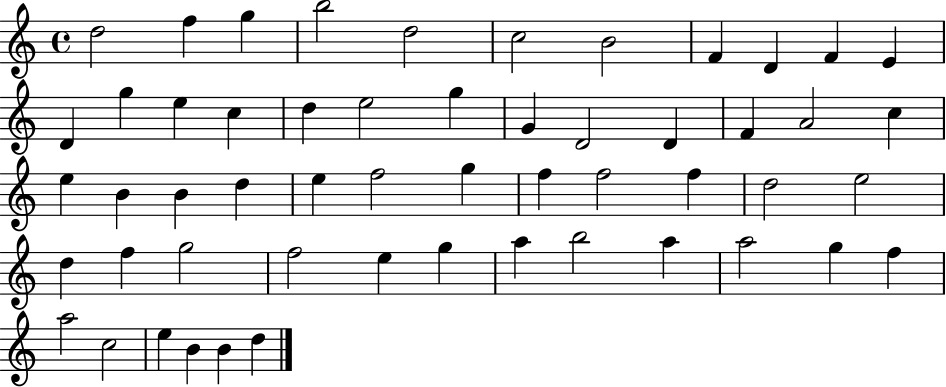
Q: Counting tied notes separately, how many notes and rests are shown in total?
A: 54